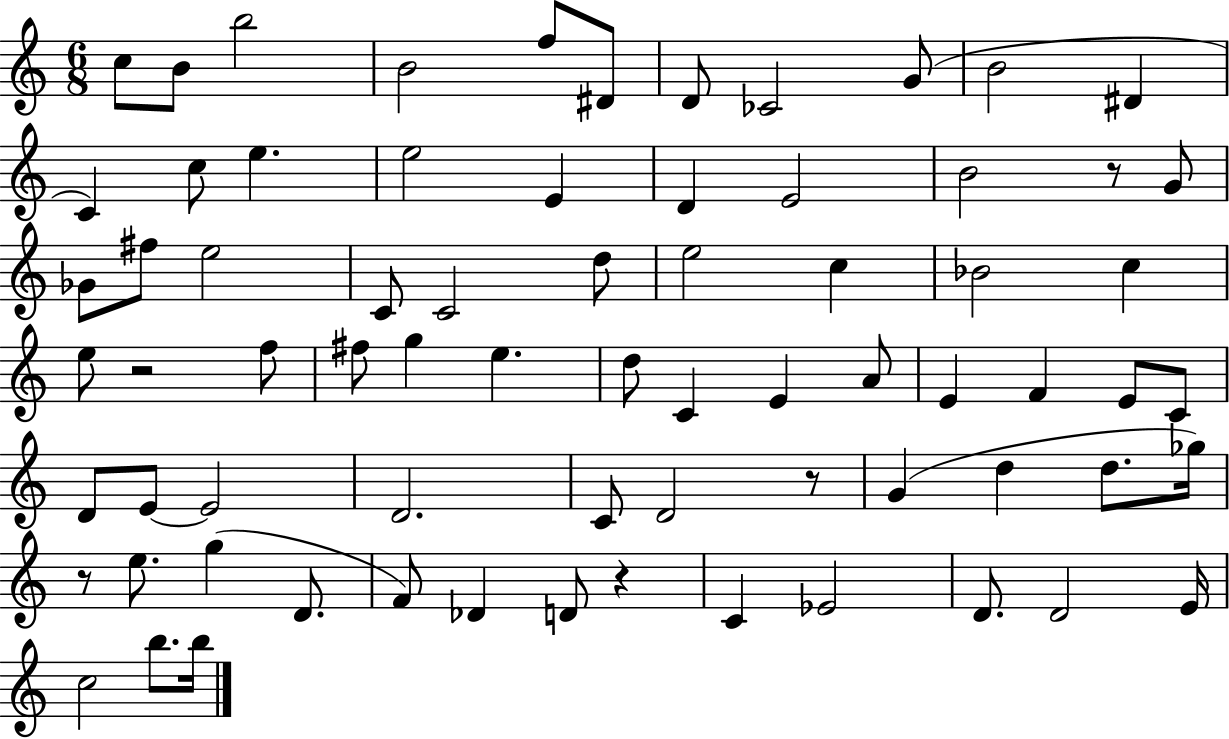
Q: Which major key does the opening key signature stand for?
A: C major